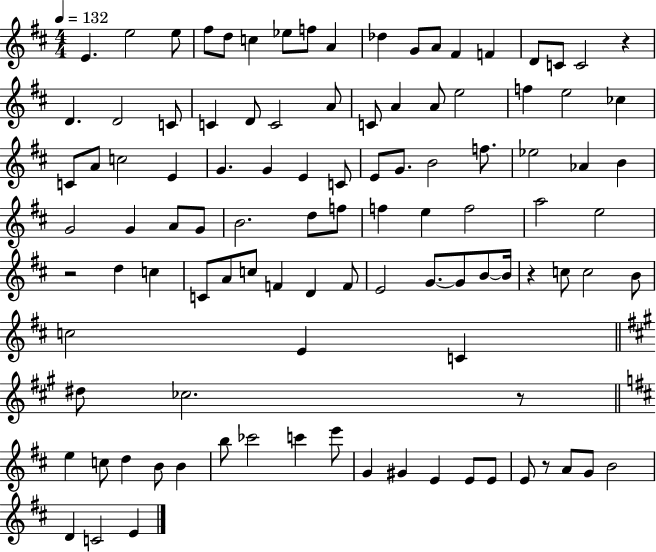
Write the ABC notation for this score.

X:1
T:
M:4/4
L:1/8
Q:1/4=132
K:D
E3 e4 e | f d =c2 _e =f A2 | _d2 G A F2 =F2 | D =C =C4 z2 |
D3 D4 =C | =C2 D =C4 A | =C A2 A e4 | =f2 e4 _c2 |
=C A =c4 E2 | G3 G2 E2 =C | E G3/2 B4 =f3/2 | _e4 _A2 B2 |
G4 G2 A G | B6 d =f | =f2 e2 =f4 | a4 e4 |
z4 d2 =c2 | =C A =c =F2 D2 =F | E4 G3/2- G B- B/2 | z2 =c =c4 B |
=c4 E2 =C2 ||
K:A
^d _c6 z ||
K:D
e2 =c d2 B B2 | b _c'4 =c'2 e' | G2 ^G2 E2 E E | E z A G B4 |
D2 =C4 E2 |]